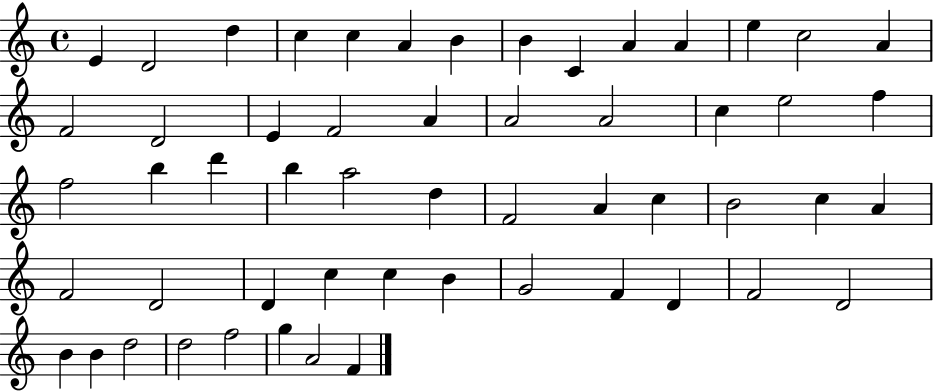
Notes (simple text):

E4/q D4/h D5/q C5/q C5/q A4/q B4/q B4/q C4/q A4/q A4/q E5/q C5/h A4/q F4/h D4/h E4/q F4/h A4/q A4/h A4/h C5/q E5/h F5/q F5/h B5/q D6/q B5/q A5/h D5/q F4/h A4/q C5/q B4/h C5/q A4/q F4/h D4/h D4/q C5/q C5/q B4/q G4/h F4/q D4/q F4/h D4/h B4/q B4/q D5/h D5/h F5/h G5/q A4/h F4/q